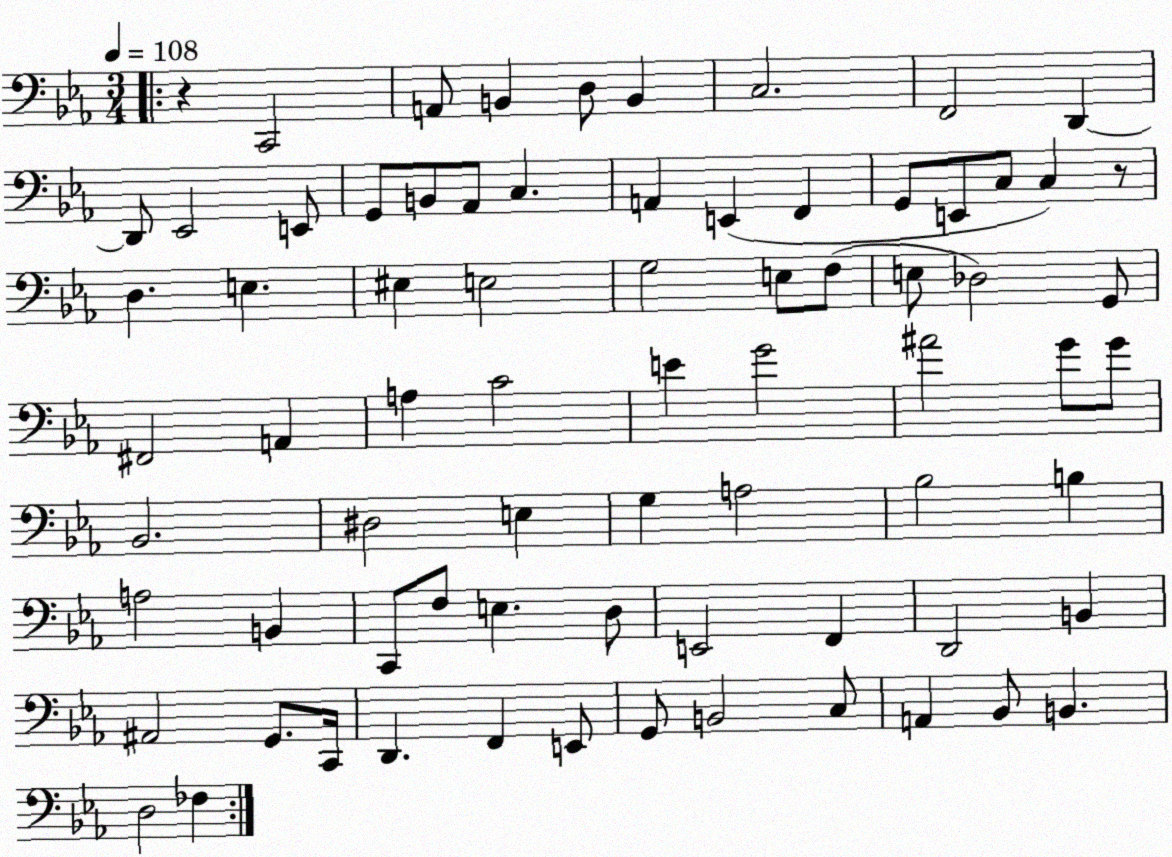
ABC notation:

X:1
T:
M:3/4
L:1/8
Q:1/4=108
K:Eb clef=bass
|: z2 C,,4 | =A,, =B,,2 D, =B,,2 | C,6 | F,,4 D,,2- |
D,, E,,4 =E,, | G,, =B,, A,, C,3 | =A,,2 (=E,,2 F,,2 | G,, =E,, C, C,2) z |
D,3 =E,3 | ^E,2 =E,4 | G,4 =E, (F, | =E, _D,4) G,, |
^F,,4 =A,,2 | =A,2 C4 | =E2 G4 | ^A4 G G |
B,,6 | ^D,4 =E,2 | G,2 =A,4 | B,4 =B,2 |
=A,4 =B,,2 | C,, F, =E,3 D, | =E,,4 F,,2 | D,,4 =B,,2 |
^A,,4 G,,3/2 C,,/2 | D,,3 F,,2 =E,, | G,, =B,,4 C, | =A,,2 B,, =B,,3 |
D,4 _F,2 :|